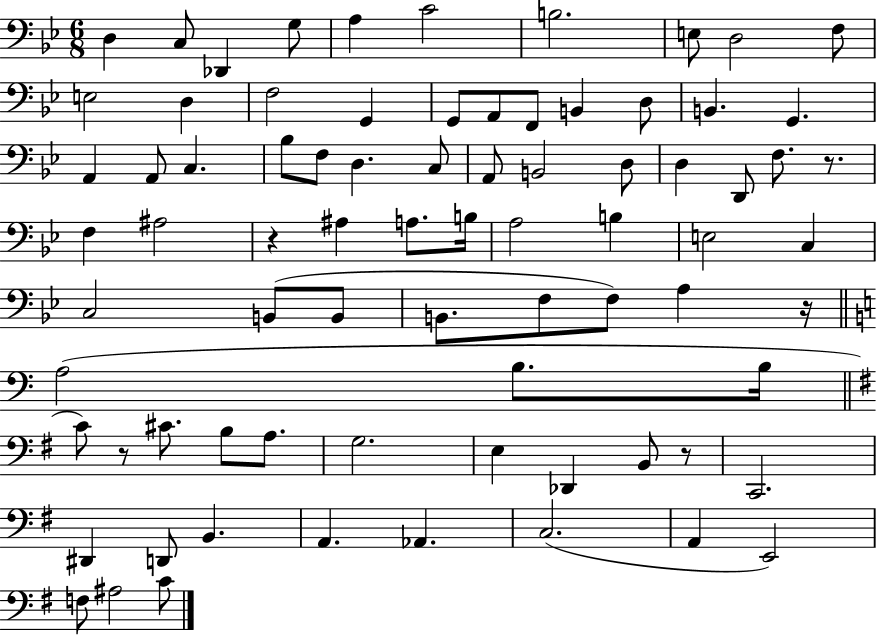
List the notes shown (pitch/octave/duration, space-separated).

D3/q C3/e Db2/q G3/e A3/q C4/h B3/h. E3/e D3/h F3/e E3/h D3/q F3/h G2/q G2/e A2/e F2/e B2/q D3/e B2/q. G2/q. A2/q A2/e C3/q. Bb3/e F3/e D3/q. C3/e A2/e B2/h D3/e D3/q D2/e F3/e. R/e. F3/q A#3/h R/q A#3/q A3/e. B3/s A3/h B3/q E3/h C3/q C3/h B2/e B2/e B2/e. F3/e F3/e A3/q R/s A3/h B3/e. B3/s C4/e R/e C#4/e. B3/e A3/e. G3/h. E3/q Db2/q B2/e R/e C2/h. D#2/q D2/e B2/q. A2/q. Ab2/q. C3/h. A2/q E2/h F3/e A#3/h C4/e